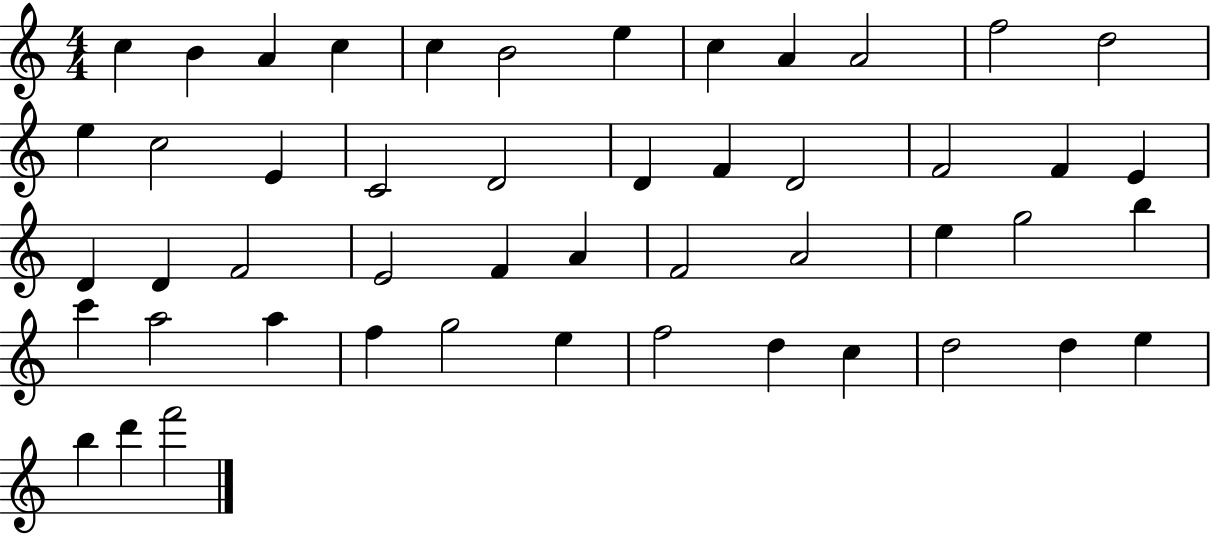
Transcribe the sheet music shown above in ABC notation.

X:1
T:
M:4/4
L:1/8
K:C
c2 B2 A2 c2 | c2 B4 e2 | c2 A2 A4 | f4 d4 |
e2 c4 E2 | C4 D4 | D2 F2 D4 | F4 F2 E2 |
D2 D2 F4 | E4 F2 A2 | F4 A4 | e2 g4 b2 |
c'2 a4 a2 | f2 g4 e2 | f4 d2 c2 | d4 d2 e2 |
b2 d'2 f'4 |]